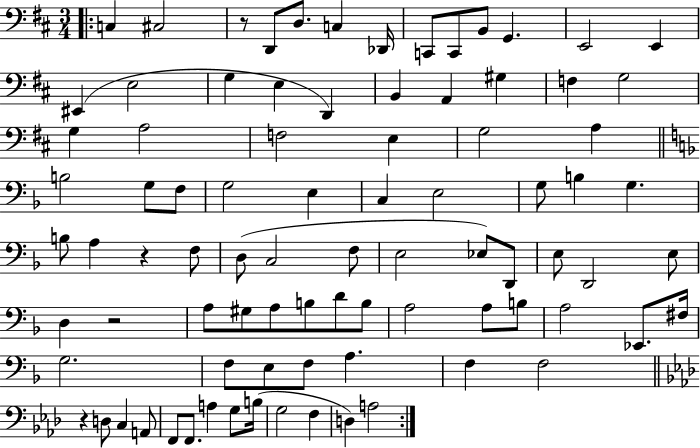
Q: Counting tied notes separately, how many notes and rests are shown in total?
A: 86